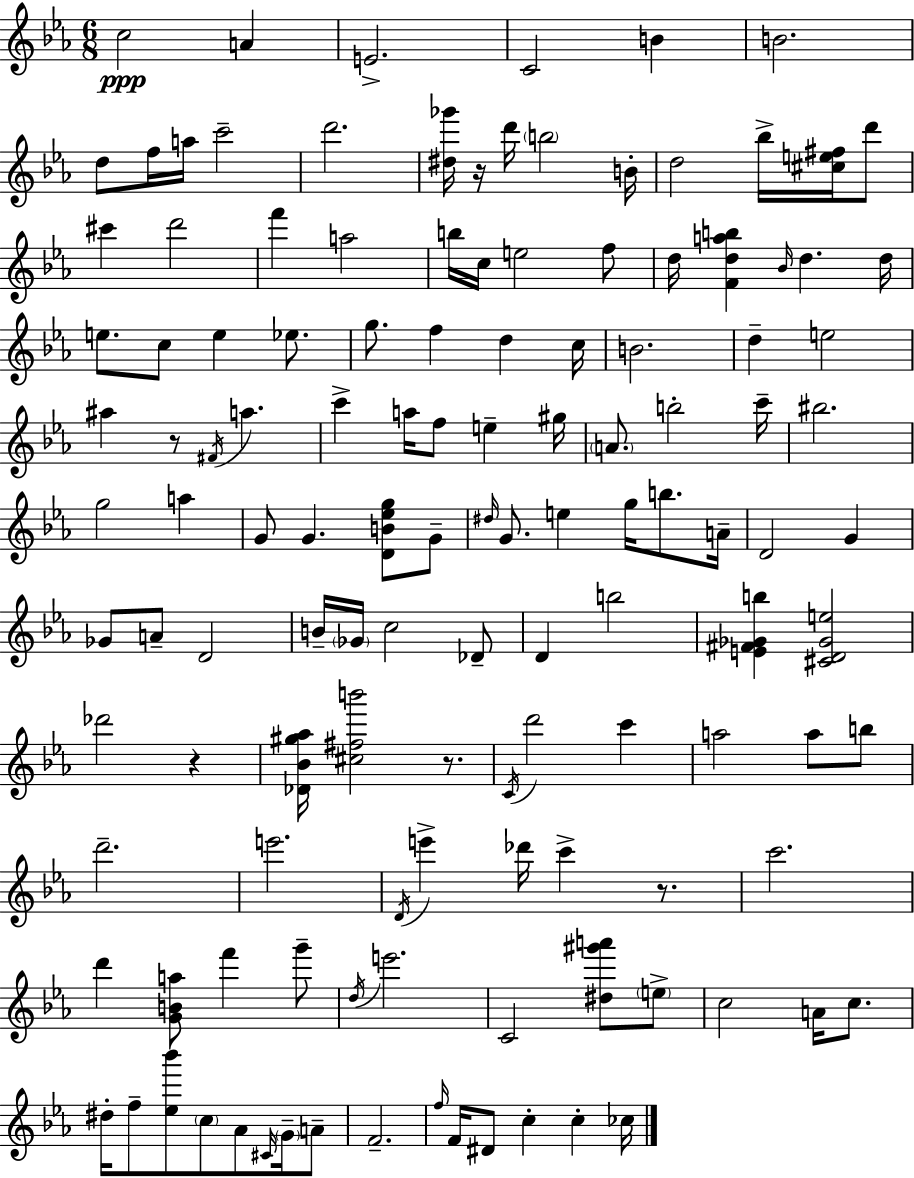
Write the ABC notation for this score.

X:1
T:
M:6/8
L:1/8
K:Cm
!ppp!c4 =A2 | !accent!=E6 | C4 =B2 | =B6 |
d f/2 =a/2 !tenuto!c'4 | d'6 | [^d_g']/2 z/2 =d'/2 =b4 .=B/2 | d4 !accent!b/2 [^c=e^f]/2 d' |
^c'2 d'4 | f'2 =a4 | =b/2 c/2 =e4 f | d/2 [Fd=a=b]2 {_B/2} d3 d/2 |
=e3/2 c =e2 _e3/2 | g3/2 f2 d2 c/2 | =B6 | !tenuto!d2 =e4 |
^a2 z {/^F/2} =a3 | !accent!c'2 =a/2 f !tenuto!=e2 ^g/2 | =A3/2 .=b4 !tenuto!c'/2 | ^b6 |
g4 =a2 | G G3 [D=Beg] !tenuto!G | {^d/2} G3/2 =e2 g/2 =b3/2 !tenuto!=A/2 | D4 G2 |
_G !tenuto!=A D4 | !tenuto!=B/2 _G/2 c4 !tenuto!_D | D2 =b4 | [=E^F_G=b]2 [^CD_G=e]4 |
_d'4 z2 | [_DB^ga]/2 [^c^f=b']4 z3/2 | {/C/2} d'4 c'2 | =a4 =a =b |
!tenuto!d'6 | =e'6 | {/D/2} !accent!=e'2 _d'/2 !accent!c'2 z3/2 | c'6 |
d'2 [G=B=a] f'2 !tenuto!g' | {/d/2} =e'6 | C4 [^d^g'=a'] !accent!=e | c4 =A/2 c3/2 |
.^d/2 !tenuto!f [eb'] c A {^C/2} !tenuto!G/2 !tenuto!=A | !tenuto!F6 | {f/2} F/2 ^D .c2 .c2 _c/2 |]